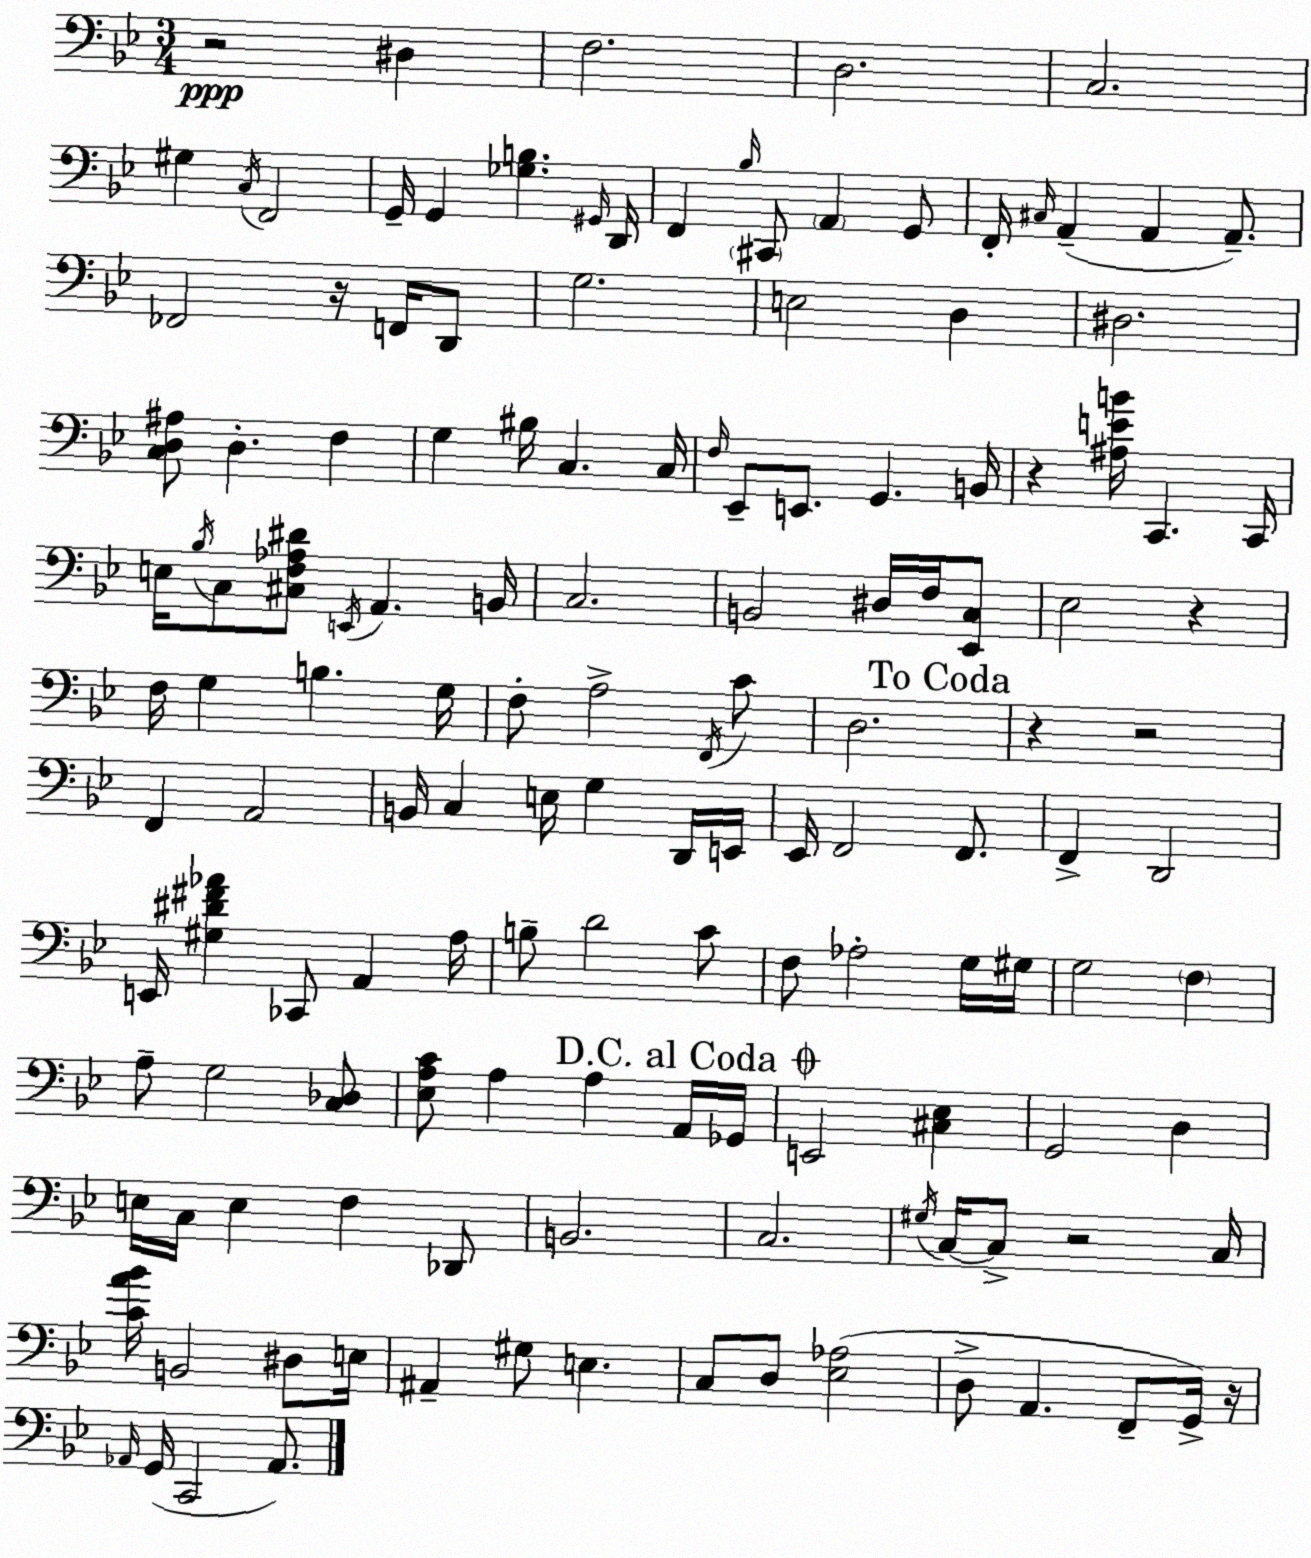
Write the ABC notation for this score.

X:1
T:
M:3/4
L:1/8
K:Bb clef=bass
!ppp!z4 ^D,2 | F,6 | D,6 | C,6 |
^G,2 {/C,/2} F,,4 | !tenuto!G,,/2 G,,2 [_G,=B,]3 {^G,,/2} D,,/2 | F,,2 {B,/2} ^C,, A,,2 G,, | .F,,/2 {^C,/2} (!tenuto!A,,2 A,,2 !tenuto!A,,3/2) |
_F,,4 z/2 =F,,/2 D,, | G,6 | =E,4 D,2 | ^D,6 |
[C,D,^A,] .D,3 F,2 | G,2 ^B,/2 C,3 C,/2 | {F,/2} !tenuto!E,, =E,,3/2 G,,3 =B,,/2 | z2 [^A,=E=B]/2 C,,3 C,,/2 |
=E,/2 {/B,/2} C, [^C,F,_A,^D] {/=E,,/2} =A,,3 =B,,/2 | C,6 | =B,,4 ^D,/2 F,/2 [E,,C,] | E,4 z2 |
F,/2 G,2 =B,3 G,/2 | .F, !accent!A,4 {/F,,/2} C | D,6 "^To Coda"| z2 z4 |
F,,2 A,,4 | =B,,/2 C,2 =E,/2 G,2 D,,/2 =E,,/2 | E,,/2 F,,4 F,,3/2 | !accent!F,,2 D,,4 |
=E,,/2 [^G,^D^F_A]2 _C,, =A,,2 =A,/2 | !tenuto!=B, D4 C | F, ._A,4 G,/2 ^G,/2 | G,4 F,2 |
!tenuto!A, G,4 [C,_D,] | [E,A,C] A,2 A,2 A,,/2 _G,,/2 "^D.C. al Coda"| !coda!=E,,4 [^C,_E,]2 | G,,4 D,2 |
=E,/2 C,/2 =E,2 F,2 _D,, | =B,,6 | C,6 | {/^G,/2} C,/2- !accent!C, z4 C,/2 |
[CAB]/2 =B,,4 ^D, =E,/2 | !tenuto!^A,,2 ^G, =E,3 | C, D, ([E,_A,]4 | !accent!D, A,,3 !tenuto!F,, !accent!G,,/2) z/2 |
{_A,,/2} (G,,/2 C,,4 _A,,3/2) |]